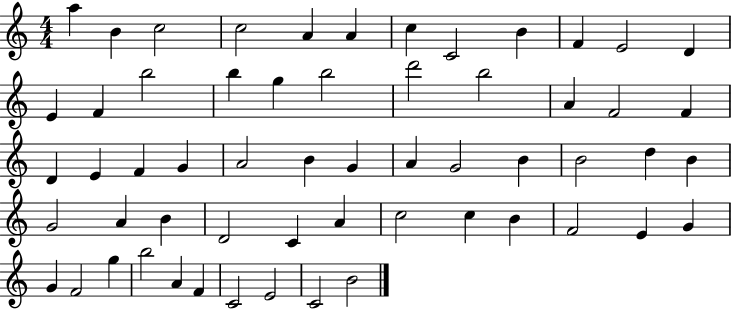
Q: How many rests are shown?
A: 0